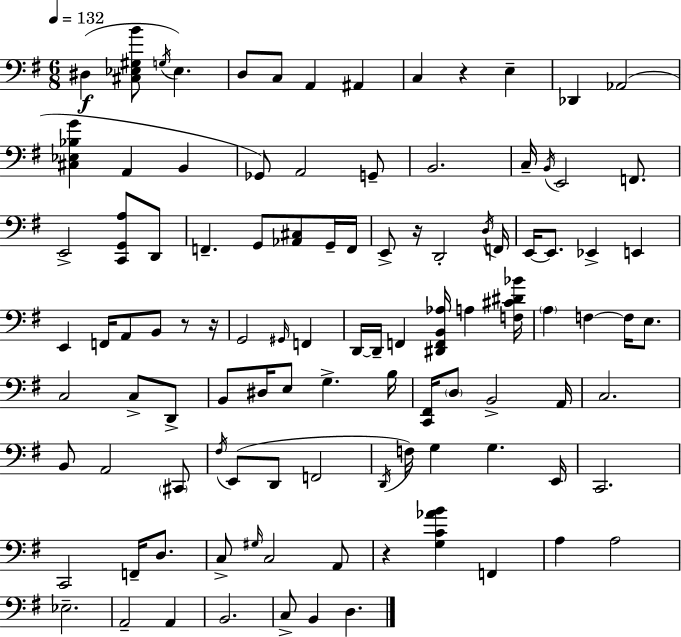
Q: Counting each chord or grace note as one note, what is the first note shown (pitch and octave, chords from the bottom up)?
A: D#3